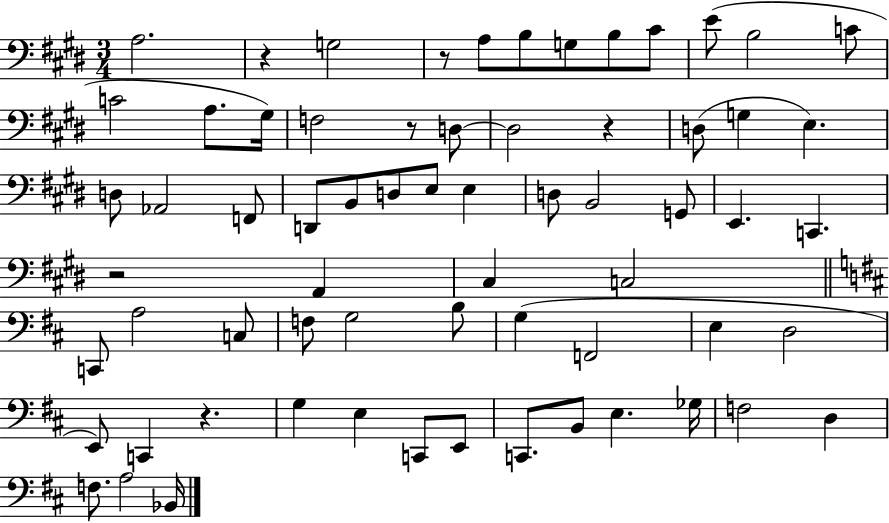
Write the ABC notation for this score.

X:1
T:
M:3/4
L:1/8
K:E clef=bass
A,6 | z2 =G,4 | z A, B, =G, B, C | (E B,4 =C |
=C4 A,3/2 G,/2) | =F,4 z =D,- | =D,4 z2 | (=D, =G,2 E,3) |
=D, _A,,4 =F,, | =D,, B,, =D, E, E,2 | =D, B,,4 =G,, | E,,3 =C,,3 |
z4 A,,2 | C,2 =C,4 ||
K:D clef=bass
=C,, A,4 =C, | =F, G,4 B, | (G,2 =F,,4 | E,2 D,4 |
E,,) =C,,2 z3 | G,2 E,2 =C,, E,, | =C,,3/2 B,, E,3 _G,/2 | =F,4 D,2 |
=F,3/2 A,4 _B,,/2 |]